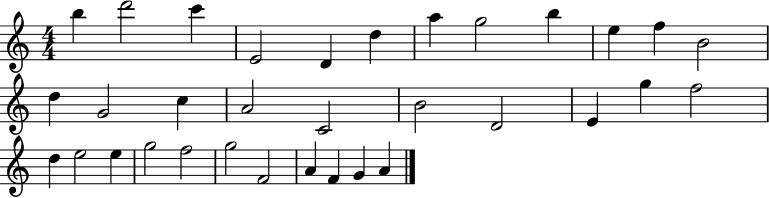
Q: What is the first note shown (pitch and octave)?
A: B5